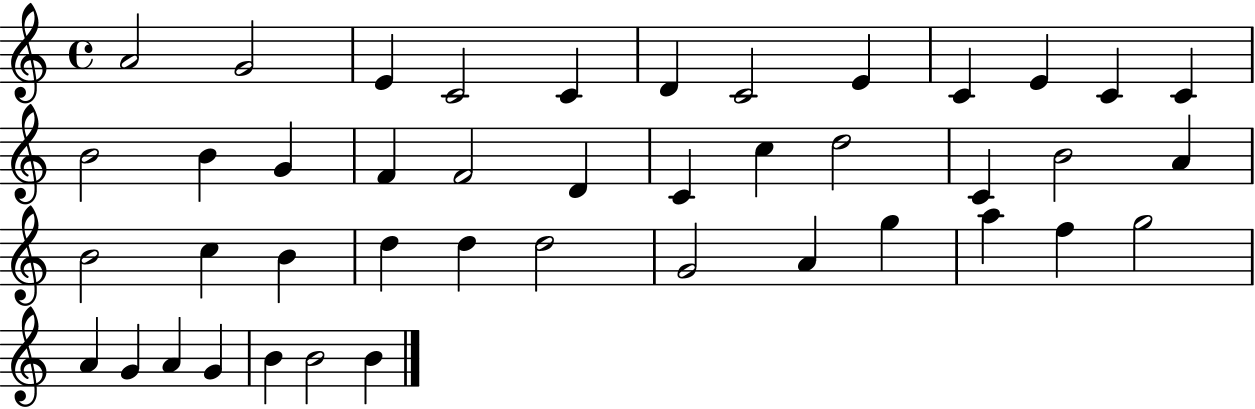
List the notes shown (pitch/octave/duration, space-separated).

A4/h G4/h E4/q C4/h C4/q D4/q C4/h E4/q C4/q E4/q C4/q C4/q B4/h B4/q G4/q F4/q F4/h D4/q C4/q C5/q D5/h C4/q B4/h A4/q B4/h C5/q B4/q D5/q D5/q D5/h G4/h A4/q G5/q A5/q F5/q G5/h A4/q G4/q A4/q G4/q B4/q B4/h B4/q